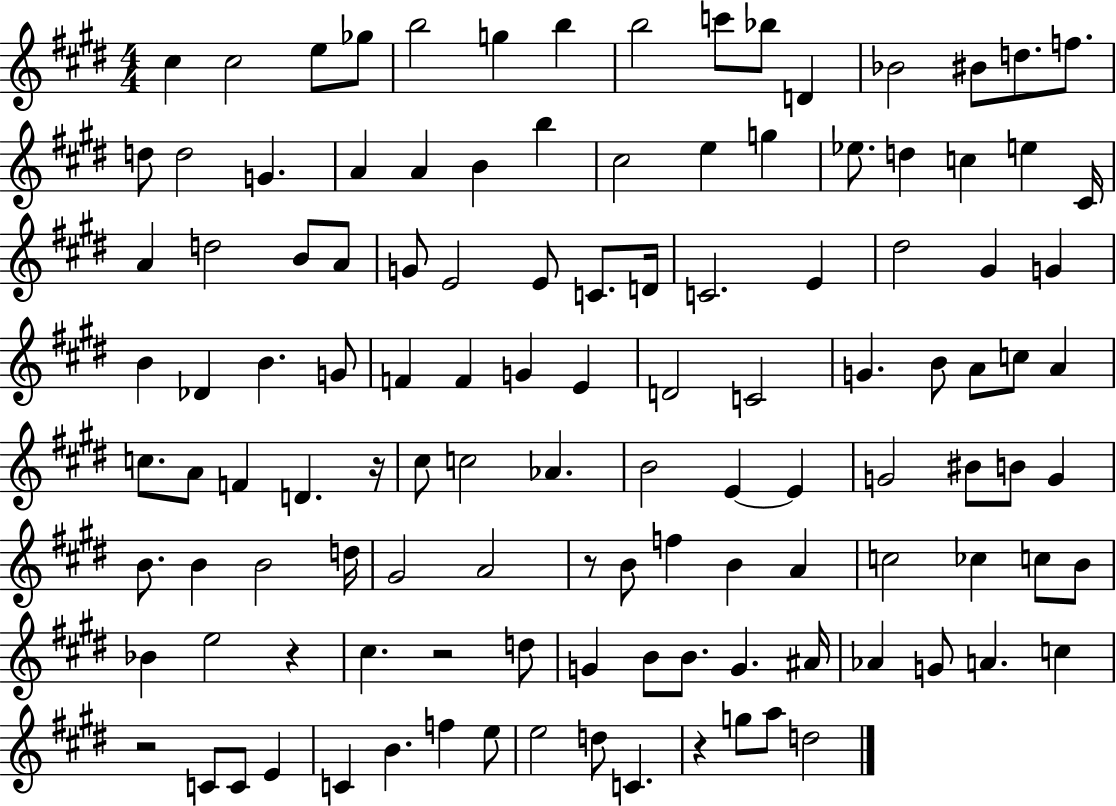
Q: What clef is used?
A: treble